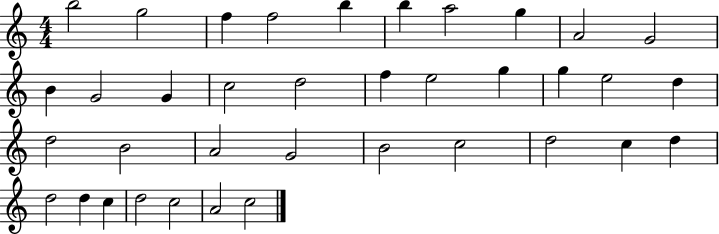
{
  \clef treble
  \numericTimeSignature
  \time 4/4
  \key c \major
  b''2 g''2 | f''4 f''2 b''4 | b''4 a''2 g''4 | a'2 g'2 | \break b'4 g'2 g'4 | c''2 d''2 | f''4 e''2 g''4 | g''4 e''2 d''4 | \break d''2 b'2 | a'2 g'2 | b'2 c''2 | d''2 c''4 d''4 | \break d''2 d''4 c''4 | d''2 c''2 | a'2 c''2 | \bar "|."
}